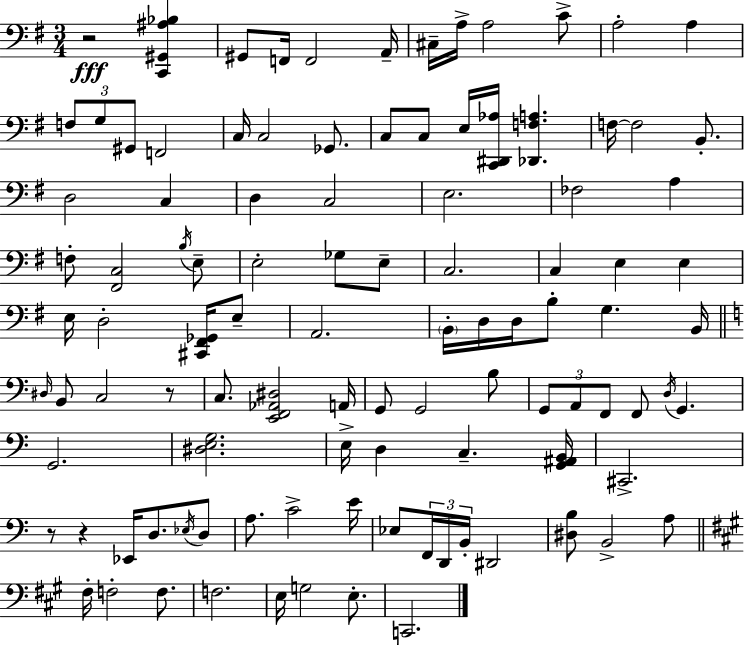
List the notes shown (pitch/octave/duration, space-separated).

R/h [C2,G#2,A#3,Bb3]/q G#2/e F2/s F2/h A2/s C#3/s A3/s A3/h C4/e A3/h A3/q 3(F3/e G3/e G#2/e) F2/h C3/s C3/h Gb2/e. C3/e C3/e E3/s [C2,D#2,Ab3]/s [Db2,F3,A3]/q. F3/s F3/h B2/e. D3/h C3/q D3/q C3/h E3/h. Fb3/h A3/q F3/e [F#2,C3]/h {B3/s} E3/e E3/h Gb3/e E3/e C3/h. C3/q E3/q E3/q E3/s D3/h [C#2,F#2,Gb2]/s E3/e A2/h. B2/s D3/s D3/s B3/e G3/q. B2/s {D#3/s} B2/e C3/h R/e C3/e. [E2,F2,Ab2,D#3]/h A2/s G2/e G2/h B3/e 3(G2/e A2/e F2/e) F2/e {D3/s} G2/q. G2/h. [D#3,E3,G3]/h. E3/s D3/q C3/q. [G2,A#2,B2]/s C#2/h. R/e R/q Eb2/s D3/e. {Eb3/s} D3/e A3/e. C4/h E4/s Eb3/e 3(F2/s D2/s B2/s) D#2/h [D#3,B3]/e B2/h A3/e F#3/s F3/h F3/e. F3/h. E3/s G3/h E3/e. C2/h.